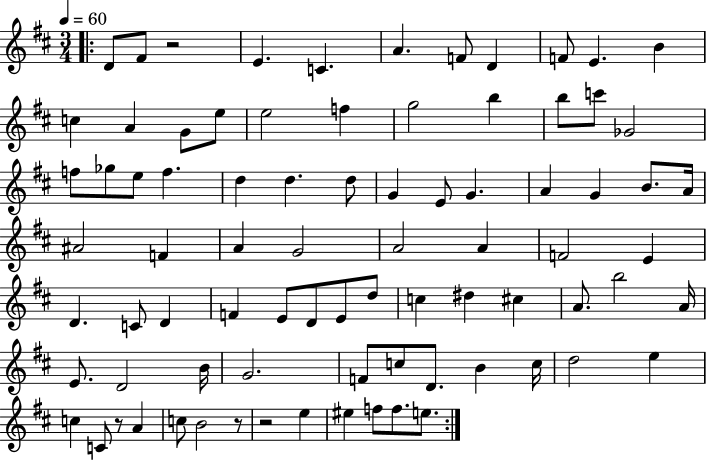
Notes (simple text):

D4/e F#4/e R/h E4/q. C4/q. A4/q. F4/e D4/q F4/e E4/q. B4/q C5/q A4/q G4/e E5/e E5/h F5/q G5/h B5/q B5/e C6/e Gb4/h F5/e Gb5/e E5/e F5/q. D5/q D5/q. D5/e G4/q E4/e G4/q. A4/q G4/q B4/e. A4/s A#4/h F4/q A4/q G4/h A4/h A4/q F4/h E4/q D4/q. C4/e D4/q F4/q E4/e D4/e E4/e D5/e C5/q D#5/q C#5/q A4/e. B5/h A4/s E4/e. D4/h B4/s G4/h. F4/e C5/e D4/e. B4/q C5/s D5/h E5/q C5/q C4/e R/e A4/q C5/e B4/h R/e R/h E5/q E#5/q F5/e F5/e. E5/e.